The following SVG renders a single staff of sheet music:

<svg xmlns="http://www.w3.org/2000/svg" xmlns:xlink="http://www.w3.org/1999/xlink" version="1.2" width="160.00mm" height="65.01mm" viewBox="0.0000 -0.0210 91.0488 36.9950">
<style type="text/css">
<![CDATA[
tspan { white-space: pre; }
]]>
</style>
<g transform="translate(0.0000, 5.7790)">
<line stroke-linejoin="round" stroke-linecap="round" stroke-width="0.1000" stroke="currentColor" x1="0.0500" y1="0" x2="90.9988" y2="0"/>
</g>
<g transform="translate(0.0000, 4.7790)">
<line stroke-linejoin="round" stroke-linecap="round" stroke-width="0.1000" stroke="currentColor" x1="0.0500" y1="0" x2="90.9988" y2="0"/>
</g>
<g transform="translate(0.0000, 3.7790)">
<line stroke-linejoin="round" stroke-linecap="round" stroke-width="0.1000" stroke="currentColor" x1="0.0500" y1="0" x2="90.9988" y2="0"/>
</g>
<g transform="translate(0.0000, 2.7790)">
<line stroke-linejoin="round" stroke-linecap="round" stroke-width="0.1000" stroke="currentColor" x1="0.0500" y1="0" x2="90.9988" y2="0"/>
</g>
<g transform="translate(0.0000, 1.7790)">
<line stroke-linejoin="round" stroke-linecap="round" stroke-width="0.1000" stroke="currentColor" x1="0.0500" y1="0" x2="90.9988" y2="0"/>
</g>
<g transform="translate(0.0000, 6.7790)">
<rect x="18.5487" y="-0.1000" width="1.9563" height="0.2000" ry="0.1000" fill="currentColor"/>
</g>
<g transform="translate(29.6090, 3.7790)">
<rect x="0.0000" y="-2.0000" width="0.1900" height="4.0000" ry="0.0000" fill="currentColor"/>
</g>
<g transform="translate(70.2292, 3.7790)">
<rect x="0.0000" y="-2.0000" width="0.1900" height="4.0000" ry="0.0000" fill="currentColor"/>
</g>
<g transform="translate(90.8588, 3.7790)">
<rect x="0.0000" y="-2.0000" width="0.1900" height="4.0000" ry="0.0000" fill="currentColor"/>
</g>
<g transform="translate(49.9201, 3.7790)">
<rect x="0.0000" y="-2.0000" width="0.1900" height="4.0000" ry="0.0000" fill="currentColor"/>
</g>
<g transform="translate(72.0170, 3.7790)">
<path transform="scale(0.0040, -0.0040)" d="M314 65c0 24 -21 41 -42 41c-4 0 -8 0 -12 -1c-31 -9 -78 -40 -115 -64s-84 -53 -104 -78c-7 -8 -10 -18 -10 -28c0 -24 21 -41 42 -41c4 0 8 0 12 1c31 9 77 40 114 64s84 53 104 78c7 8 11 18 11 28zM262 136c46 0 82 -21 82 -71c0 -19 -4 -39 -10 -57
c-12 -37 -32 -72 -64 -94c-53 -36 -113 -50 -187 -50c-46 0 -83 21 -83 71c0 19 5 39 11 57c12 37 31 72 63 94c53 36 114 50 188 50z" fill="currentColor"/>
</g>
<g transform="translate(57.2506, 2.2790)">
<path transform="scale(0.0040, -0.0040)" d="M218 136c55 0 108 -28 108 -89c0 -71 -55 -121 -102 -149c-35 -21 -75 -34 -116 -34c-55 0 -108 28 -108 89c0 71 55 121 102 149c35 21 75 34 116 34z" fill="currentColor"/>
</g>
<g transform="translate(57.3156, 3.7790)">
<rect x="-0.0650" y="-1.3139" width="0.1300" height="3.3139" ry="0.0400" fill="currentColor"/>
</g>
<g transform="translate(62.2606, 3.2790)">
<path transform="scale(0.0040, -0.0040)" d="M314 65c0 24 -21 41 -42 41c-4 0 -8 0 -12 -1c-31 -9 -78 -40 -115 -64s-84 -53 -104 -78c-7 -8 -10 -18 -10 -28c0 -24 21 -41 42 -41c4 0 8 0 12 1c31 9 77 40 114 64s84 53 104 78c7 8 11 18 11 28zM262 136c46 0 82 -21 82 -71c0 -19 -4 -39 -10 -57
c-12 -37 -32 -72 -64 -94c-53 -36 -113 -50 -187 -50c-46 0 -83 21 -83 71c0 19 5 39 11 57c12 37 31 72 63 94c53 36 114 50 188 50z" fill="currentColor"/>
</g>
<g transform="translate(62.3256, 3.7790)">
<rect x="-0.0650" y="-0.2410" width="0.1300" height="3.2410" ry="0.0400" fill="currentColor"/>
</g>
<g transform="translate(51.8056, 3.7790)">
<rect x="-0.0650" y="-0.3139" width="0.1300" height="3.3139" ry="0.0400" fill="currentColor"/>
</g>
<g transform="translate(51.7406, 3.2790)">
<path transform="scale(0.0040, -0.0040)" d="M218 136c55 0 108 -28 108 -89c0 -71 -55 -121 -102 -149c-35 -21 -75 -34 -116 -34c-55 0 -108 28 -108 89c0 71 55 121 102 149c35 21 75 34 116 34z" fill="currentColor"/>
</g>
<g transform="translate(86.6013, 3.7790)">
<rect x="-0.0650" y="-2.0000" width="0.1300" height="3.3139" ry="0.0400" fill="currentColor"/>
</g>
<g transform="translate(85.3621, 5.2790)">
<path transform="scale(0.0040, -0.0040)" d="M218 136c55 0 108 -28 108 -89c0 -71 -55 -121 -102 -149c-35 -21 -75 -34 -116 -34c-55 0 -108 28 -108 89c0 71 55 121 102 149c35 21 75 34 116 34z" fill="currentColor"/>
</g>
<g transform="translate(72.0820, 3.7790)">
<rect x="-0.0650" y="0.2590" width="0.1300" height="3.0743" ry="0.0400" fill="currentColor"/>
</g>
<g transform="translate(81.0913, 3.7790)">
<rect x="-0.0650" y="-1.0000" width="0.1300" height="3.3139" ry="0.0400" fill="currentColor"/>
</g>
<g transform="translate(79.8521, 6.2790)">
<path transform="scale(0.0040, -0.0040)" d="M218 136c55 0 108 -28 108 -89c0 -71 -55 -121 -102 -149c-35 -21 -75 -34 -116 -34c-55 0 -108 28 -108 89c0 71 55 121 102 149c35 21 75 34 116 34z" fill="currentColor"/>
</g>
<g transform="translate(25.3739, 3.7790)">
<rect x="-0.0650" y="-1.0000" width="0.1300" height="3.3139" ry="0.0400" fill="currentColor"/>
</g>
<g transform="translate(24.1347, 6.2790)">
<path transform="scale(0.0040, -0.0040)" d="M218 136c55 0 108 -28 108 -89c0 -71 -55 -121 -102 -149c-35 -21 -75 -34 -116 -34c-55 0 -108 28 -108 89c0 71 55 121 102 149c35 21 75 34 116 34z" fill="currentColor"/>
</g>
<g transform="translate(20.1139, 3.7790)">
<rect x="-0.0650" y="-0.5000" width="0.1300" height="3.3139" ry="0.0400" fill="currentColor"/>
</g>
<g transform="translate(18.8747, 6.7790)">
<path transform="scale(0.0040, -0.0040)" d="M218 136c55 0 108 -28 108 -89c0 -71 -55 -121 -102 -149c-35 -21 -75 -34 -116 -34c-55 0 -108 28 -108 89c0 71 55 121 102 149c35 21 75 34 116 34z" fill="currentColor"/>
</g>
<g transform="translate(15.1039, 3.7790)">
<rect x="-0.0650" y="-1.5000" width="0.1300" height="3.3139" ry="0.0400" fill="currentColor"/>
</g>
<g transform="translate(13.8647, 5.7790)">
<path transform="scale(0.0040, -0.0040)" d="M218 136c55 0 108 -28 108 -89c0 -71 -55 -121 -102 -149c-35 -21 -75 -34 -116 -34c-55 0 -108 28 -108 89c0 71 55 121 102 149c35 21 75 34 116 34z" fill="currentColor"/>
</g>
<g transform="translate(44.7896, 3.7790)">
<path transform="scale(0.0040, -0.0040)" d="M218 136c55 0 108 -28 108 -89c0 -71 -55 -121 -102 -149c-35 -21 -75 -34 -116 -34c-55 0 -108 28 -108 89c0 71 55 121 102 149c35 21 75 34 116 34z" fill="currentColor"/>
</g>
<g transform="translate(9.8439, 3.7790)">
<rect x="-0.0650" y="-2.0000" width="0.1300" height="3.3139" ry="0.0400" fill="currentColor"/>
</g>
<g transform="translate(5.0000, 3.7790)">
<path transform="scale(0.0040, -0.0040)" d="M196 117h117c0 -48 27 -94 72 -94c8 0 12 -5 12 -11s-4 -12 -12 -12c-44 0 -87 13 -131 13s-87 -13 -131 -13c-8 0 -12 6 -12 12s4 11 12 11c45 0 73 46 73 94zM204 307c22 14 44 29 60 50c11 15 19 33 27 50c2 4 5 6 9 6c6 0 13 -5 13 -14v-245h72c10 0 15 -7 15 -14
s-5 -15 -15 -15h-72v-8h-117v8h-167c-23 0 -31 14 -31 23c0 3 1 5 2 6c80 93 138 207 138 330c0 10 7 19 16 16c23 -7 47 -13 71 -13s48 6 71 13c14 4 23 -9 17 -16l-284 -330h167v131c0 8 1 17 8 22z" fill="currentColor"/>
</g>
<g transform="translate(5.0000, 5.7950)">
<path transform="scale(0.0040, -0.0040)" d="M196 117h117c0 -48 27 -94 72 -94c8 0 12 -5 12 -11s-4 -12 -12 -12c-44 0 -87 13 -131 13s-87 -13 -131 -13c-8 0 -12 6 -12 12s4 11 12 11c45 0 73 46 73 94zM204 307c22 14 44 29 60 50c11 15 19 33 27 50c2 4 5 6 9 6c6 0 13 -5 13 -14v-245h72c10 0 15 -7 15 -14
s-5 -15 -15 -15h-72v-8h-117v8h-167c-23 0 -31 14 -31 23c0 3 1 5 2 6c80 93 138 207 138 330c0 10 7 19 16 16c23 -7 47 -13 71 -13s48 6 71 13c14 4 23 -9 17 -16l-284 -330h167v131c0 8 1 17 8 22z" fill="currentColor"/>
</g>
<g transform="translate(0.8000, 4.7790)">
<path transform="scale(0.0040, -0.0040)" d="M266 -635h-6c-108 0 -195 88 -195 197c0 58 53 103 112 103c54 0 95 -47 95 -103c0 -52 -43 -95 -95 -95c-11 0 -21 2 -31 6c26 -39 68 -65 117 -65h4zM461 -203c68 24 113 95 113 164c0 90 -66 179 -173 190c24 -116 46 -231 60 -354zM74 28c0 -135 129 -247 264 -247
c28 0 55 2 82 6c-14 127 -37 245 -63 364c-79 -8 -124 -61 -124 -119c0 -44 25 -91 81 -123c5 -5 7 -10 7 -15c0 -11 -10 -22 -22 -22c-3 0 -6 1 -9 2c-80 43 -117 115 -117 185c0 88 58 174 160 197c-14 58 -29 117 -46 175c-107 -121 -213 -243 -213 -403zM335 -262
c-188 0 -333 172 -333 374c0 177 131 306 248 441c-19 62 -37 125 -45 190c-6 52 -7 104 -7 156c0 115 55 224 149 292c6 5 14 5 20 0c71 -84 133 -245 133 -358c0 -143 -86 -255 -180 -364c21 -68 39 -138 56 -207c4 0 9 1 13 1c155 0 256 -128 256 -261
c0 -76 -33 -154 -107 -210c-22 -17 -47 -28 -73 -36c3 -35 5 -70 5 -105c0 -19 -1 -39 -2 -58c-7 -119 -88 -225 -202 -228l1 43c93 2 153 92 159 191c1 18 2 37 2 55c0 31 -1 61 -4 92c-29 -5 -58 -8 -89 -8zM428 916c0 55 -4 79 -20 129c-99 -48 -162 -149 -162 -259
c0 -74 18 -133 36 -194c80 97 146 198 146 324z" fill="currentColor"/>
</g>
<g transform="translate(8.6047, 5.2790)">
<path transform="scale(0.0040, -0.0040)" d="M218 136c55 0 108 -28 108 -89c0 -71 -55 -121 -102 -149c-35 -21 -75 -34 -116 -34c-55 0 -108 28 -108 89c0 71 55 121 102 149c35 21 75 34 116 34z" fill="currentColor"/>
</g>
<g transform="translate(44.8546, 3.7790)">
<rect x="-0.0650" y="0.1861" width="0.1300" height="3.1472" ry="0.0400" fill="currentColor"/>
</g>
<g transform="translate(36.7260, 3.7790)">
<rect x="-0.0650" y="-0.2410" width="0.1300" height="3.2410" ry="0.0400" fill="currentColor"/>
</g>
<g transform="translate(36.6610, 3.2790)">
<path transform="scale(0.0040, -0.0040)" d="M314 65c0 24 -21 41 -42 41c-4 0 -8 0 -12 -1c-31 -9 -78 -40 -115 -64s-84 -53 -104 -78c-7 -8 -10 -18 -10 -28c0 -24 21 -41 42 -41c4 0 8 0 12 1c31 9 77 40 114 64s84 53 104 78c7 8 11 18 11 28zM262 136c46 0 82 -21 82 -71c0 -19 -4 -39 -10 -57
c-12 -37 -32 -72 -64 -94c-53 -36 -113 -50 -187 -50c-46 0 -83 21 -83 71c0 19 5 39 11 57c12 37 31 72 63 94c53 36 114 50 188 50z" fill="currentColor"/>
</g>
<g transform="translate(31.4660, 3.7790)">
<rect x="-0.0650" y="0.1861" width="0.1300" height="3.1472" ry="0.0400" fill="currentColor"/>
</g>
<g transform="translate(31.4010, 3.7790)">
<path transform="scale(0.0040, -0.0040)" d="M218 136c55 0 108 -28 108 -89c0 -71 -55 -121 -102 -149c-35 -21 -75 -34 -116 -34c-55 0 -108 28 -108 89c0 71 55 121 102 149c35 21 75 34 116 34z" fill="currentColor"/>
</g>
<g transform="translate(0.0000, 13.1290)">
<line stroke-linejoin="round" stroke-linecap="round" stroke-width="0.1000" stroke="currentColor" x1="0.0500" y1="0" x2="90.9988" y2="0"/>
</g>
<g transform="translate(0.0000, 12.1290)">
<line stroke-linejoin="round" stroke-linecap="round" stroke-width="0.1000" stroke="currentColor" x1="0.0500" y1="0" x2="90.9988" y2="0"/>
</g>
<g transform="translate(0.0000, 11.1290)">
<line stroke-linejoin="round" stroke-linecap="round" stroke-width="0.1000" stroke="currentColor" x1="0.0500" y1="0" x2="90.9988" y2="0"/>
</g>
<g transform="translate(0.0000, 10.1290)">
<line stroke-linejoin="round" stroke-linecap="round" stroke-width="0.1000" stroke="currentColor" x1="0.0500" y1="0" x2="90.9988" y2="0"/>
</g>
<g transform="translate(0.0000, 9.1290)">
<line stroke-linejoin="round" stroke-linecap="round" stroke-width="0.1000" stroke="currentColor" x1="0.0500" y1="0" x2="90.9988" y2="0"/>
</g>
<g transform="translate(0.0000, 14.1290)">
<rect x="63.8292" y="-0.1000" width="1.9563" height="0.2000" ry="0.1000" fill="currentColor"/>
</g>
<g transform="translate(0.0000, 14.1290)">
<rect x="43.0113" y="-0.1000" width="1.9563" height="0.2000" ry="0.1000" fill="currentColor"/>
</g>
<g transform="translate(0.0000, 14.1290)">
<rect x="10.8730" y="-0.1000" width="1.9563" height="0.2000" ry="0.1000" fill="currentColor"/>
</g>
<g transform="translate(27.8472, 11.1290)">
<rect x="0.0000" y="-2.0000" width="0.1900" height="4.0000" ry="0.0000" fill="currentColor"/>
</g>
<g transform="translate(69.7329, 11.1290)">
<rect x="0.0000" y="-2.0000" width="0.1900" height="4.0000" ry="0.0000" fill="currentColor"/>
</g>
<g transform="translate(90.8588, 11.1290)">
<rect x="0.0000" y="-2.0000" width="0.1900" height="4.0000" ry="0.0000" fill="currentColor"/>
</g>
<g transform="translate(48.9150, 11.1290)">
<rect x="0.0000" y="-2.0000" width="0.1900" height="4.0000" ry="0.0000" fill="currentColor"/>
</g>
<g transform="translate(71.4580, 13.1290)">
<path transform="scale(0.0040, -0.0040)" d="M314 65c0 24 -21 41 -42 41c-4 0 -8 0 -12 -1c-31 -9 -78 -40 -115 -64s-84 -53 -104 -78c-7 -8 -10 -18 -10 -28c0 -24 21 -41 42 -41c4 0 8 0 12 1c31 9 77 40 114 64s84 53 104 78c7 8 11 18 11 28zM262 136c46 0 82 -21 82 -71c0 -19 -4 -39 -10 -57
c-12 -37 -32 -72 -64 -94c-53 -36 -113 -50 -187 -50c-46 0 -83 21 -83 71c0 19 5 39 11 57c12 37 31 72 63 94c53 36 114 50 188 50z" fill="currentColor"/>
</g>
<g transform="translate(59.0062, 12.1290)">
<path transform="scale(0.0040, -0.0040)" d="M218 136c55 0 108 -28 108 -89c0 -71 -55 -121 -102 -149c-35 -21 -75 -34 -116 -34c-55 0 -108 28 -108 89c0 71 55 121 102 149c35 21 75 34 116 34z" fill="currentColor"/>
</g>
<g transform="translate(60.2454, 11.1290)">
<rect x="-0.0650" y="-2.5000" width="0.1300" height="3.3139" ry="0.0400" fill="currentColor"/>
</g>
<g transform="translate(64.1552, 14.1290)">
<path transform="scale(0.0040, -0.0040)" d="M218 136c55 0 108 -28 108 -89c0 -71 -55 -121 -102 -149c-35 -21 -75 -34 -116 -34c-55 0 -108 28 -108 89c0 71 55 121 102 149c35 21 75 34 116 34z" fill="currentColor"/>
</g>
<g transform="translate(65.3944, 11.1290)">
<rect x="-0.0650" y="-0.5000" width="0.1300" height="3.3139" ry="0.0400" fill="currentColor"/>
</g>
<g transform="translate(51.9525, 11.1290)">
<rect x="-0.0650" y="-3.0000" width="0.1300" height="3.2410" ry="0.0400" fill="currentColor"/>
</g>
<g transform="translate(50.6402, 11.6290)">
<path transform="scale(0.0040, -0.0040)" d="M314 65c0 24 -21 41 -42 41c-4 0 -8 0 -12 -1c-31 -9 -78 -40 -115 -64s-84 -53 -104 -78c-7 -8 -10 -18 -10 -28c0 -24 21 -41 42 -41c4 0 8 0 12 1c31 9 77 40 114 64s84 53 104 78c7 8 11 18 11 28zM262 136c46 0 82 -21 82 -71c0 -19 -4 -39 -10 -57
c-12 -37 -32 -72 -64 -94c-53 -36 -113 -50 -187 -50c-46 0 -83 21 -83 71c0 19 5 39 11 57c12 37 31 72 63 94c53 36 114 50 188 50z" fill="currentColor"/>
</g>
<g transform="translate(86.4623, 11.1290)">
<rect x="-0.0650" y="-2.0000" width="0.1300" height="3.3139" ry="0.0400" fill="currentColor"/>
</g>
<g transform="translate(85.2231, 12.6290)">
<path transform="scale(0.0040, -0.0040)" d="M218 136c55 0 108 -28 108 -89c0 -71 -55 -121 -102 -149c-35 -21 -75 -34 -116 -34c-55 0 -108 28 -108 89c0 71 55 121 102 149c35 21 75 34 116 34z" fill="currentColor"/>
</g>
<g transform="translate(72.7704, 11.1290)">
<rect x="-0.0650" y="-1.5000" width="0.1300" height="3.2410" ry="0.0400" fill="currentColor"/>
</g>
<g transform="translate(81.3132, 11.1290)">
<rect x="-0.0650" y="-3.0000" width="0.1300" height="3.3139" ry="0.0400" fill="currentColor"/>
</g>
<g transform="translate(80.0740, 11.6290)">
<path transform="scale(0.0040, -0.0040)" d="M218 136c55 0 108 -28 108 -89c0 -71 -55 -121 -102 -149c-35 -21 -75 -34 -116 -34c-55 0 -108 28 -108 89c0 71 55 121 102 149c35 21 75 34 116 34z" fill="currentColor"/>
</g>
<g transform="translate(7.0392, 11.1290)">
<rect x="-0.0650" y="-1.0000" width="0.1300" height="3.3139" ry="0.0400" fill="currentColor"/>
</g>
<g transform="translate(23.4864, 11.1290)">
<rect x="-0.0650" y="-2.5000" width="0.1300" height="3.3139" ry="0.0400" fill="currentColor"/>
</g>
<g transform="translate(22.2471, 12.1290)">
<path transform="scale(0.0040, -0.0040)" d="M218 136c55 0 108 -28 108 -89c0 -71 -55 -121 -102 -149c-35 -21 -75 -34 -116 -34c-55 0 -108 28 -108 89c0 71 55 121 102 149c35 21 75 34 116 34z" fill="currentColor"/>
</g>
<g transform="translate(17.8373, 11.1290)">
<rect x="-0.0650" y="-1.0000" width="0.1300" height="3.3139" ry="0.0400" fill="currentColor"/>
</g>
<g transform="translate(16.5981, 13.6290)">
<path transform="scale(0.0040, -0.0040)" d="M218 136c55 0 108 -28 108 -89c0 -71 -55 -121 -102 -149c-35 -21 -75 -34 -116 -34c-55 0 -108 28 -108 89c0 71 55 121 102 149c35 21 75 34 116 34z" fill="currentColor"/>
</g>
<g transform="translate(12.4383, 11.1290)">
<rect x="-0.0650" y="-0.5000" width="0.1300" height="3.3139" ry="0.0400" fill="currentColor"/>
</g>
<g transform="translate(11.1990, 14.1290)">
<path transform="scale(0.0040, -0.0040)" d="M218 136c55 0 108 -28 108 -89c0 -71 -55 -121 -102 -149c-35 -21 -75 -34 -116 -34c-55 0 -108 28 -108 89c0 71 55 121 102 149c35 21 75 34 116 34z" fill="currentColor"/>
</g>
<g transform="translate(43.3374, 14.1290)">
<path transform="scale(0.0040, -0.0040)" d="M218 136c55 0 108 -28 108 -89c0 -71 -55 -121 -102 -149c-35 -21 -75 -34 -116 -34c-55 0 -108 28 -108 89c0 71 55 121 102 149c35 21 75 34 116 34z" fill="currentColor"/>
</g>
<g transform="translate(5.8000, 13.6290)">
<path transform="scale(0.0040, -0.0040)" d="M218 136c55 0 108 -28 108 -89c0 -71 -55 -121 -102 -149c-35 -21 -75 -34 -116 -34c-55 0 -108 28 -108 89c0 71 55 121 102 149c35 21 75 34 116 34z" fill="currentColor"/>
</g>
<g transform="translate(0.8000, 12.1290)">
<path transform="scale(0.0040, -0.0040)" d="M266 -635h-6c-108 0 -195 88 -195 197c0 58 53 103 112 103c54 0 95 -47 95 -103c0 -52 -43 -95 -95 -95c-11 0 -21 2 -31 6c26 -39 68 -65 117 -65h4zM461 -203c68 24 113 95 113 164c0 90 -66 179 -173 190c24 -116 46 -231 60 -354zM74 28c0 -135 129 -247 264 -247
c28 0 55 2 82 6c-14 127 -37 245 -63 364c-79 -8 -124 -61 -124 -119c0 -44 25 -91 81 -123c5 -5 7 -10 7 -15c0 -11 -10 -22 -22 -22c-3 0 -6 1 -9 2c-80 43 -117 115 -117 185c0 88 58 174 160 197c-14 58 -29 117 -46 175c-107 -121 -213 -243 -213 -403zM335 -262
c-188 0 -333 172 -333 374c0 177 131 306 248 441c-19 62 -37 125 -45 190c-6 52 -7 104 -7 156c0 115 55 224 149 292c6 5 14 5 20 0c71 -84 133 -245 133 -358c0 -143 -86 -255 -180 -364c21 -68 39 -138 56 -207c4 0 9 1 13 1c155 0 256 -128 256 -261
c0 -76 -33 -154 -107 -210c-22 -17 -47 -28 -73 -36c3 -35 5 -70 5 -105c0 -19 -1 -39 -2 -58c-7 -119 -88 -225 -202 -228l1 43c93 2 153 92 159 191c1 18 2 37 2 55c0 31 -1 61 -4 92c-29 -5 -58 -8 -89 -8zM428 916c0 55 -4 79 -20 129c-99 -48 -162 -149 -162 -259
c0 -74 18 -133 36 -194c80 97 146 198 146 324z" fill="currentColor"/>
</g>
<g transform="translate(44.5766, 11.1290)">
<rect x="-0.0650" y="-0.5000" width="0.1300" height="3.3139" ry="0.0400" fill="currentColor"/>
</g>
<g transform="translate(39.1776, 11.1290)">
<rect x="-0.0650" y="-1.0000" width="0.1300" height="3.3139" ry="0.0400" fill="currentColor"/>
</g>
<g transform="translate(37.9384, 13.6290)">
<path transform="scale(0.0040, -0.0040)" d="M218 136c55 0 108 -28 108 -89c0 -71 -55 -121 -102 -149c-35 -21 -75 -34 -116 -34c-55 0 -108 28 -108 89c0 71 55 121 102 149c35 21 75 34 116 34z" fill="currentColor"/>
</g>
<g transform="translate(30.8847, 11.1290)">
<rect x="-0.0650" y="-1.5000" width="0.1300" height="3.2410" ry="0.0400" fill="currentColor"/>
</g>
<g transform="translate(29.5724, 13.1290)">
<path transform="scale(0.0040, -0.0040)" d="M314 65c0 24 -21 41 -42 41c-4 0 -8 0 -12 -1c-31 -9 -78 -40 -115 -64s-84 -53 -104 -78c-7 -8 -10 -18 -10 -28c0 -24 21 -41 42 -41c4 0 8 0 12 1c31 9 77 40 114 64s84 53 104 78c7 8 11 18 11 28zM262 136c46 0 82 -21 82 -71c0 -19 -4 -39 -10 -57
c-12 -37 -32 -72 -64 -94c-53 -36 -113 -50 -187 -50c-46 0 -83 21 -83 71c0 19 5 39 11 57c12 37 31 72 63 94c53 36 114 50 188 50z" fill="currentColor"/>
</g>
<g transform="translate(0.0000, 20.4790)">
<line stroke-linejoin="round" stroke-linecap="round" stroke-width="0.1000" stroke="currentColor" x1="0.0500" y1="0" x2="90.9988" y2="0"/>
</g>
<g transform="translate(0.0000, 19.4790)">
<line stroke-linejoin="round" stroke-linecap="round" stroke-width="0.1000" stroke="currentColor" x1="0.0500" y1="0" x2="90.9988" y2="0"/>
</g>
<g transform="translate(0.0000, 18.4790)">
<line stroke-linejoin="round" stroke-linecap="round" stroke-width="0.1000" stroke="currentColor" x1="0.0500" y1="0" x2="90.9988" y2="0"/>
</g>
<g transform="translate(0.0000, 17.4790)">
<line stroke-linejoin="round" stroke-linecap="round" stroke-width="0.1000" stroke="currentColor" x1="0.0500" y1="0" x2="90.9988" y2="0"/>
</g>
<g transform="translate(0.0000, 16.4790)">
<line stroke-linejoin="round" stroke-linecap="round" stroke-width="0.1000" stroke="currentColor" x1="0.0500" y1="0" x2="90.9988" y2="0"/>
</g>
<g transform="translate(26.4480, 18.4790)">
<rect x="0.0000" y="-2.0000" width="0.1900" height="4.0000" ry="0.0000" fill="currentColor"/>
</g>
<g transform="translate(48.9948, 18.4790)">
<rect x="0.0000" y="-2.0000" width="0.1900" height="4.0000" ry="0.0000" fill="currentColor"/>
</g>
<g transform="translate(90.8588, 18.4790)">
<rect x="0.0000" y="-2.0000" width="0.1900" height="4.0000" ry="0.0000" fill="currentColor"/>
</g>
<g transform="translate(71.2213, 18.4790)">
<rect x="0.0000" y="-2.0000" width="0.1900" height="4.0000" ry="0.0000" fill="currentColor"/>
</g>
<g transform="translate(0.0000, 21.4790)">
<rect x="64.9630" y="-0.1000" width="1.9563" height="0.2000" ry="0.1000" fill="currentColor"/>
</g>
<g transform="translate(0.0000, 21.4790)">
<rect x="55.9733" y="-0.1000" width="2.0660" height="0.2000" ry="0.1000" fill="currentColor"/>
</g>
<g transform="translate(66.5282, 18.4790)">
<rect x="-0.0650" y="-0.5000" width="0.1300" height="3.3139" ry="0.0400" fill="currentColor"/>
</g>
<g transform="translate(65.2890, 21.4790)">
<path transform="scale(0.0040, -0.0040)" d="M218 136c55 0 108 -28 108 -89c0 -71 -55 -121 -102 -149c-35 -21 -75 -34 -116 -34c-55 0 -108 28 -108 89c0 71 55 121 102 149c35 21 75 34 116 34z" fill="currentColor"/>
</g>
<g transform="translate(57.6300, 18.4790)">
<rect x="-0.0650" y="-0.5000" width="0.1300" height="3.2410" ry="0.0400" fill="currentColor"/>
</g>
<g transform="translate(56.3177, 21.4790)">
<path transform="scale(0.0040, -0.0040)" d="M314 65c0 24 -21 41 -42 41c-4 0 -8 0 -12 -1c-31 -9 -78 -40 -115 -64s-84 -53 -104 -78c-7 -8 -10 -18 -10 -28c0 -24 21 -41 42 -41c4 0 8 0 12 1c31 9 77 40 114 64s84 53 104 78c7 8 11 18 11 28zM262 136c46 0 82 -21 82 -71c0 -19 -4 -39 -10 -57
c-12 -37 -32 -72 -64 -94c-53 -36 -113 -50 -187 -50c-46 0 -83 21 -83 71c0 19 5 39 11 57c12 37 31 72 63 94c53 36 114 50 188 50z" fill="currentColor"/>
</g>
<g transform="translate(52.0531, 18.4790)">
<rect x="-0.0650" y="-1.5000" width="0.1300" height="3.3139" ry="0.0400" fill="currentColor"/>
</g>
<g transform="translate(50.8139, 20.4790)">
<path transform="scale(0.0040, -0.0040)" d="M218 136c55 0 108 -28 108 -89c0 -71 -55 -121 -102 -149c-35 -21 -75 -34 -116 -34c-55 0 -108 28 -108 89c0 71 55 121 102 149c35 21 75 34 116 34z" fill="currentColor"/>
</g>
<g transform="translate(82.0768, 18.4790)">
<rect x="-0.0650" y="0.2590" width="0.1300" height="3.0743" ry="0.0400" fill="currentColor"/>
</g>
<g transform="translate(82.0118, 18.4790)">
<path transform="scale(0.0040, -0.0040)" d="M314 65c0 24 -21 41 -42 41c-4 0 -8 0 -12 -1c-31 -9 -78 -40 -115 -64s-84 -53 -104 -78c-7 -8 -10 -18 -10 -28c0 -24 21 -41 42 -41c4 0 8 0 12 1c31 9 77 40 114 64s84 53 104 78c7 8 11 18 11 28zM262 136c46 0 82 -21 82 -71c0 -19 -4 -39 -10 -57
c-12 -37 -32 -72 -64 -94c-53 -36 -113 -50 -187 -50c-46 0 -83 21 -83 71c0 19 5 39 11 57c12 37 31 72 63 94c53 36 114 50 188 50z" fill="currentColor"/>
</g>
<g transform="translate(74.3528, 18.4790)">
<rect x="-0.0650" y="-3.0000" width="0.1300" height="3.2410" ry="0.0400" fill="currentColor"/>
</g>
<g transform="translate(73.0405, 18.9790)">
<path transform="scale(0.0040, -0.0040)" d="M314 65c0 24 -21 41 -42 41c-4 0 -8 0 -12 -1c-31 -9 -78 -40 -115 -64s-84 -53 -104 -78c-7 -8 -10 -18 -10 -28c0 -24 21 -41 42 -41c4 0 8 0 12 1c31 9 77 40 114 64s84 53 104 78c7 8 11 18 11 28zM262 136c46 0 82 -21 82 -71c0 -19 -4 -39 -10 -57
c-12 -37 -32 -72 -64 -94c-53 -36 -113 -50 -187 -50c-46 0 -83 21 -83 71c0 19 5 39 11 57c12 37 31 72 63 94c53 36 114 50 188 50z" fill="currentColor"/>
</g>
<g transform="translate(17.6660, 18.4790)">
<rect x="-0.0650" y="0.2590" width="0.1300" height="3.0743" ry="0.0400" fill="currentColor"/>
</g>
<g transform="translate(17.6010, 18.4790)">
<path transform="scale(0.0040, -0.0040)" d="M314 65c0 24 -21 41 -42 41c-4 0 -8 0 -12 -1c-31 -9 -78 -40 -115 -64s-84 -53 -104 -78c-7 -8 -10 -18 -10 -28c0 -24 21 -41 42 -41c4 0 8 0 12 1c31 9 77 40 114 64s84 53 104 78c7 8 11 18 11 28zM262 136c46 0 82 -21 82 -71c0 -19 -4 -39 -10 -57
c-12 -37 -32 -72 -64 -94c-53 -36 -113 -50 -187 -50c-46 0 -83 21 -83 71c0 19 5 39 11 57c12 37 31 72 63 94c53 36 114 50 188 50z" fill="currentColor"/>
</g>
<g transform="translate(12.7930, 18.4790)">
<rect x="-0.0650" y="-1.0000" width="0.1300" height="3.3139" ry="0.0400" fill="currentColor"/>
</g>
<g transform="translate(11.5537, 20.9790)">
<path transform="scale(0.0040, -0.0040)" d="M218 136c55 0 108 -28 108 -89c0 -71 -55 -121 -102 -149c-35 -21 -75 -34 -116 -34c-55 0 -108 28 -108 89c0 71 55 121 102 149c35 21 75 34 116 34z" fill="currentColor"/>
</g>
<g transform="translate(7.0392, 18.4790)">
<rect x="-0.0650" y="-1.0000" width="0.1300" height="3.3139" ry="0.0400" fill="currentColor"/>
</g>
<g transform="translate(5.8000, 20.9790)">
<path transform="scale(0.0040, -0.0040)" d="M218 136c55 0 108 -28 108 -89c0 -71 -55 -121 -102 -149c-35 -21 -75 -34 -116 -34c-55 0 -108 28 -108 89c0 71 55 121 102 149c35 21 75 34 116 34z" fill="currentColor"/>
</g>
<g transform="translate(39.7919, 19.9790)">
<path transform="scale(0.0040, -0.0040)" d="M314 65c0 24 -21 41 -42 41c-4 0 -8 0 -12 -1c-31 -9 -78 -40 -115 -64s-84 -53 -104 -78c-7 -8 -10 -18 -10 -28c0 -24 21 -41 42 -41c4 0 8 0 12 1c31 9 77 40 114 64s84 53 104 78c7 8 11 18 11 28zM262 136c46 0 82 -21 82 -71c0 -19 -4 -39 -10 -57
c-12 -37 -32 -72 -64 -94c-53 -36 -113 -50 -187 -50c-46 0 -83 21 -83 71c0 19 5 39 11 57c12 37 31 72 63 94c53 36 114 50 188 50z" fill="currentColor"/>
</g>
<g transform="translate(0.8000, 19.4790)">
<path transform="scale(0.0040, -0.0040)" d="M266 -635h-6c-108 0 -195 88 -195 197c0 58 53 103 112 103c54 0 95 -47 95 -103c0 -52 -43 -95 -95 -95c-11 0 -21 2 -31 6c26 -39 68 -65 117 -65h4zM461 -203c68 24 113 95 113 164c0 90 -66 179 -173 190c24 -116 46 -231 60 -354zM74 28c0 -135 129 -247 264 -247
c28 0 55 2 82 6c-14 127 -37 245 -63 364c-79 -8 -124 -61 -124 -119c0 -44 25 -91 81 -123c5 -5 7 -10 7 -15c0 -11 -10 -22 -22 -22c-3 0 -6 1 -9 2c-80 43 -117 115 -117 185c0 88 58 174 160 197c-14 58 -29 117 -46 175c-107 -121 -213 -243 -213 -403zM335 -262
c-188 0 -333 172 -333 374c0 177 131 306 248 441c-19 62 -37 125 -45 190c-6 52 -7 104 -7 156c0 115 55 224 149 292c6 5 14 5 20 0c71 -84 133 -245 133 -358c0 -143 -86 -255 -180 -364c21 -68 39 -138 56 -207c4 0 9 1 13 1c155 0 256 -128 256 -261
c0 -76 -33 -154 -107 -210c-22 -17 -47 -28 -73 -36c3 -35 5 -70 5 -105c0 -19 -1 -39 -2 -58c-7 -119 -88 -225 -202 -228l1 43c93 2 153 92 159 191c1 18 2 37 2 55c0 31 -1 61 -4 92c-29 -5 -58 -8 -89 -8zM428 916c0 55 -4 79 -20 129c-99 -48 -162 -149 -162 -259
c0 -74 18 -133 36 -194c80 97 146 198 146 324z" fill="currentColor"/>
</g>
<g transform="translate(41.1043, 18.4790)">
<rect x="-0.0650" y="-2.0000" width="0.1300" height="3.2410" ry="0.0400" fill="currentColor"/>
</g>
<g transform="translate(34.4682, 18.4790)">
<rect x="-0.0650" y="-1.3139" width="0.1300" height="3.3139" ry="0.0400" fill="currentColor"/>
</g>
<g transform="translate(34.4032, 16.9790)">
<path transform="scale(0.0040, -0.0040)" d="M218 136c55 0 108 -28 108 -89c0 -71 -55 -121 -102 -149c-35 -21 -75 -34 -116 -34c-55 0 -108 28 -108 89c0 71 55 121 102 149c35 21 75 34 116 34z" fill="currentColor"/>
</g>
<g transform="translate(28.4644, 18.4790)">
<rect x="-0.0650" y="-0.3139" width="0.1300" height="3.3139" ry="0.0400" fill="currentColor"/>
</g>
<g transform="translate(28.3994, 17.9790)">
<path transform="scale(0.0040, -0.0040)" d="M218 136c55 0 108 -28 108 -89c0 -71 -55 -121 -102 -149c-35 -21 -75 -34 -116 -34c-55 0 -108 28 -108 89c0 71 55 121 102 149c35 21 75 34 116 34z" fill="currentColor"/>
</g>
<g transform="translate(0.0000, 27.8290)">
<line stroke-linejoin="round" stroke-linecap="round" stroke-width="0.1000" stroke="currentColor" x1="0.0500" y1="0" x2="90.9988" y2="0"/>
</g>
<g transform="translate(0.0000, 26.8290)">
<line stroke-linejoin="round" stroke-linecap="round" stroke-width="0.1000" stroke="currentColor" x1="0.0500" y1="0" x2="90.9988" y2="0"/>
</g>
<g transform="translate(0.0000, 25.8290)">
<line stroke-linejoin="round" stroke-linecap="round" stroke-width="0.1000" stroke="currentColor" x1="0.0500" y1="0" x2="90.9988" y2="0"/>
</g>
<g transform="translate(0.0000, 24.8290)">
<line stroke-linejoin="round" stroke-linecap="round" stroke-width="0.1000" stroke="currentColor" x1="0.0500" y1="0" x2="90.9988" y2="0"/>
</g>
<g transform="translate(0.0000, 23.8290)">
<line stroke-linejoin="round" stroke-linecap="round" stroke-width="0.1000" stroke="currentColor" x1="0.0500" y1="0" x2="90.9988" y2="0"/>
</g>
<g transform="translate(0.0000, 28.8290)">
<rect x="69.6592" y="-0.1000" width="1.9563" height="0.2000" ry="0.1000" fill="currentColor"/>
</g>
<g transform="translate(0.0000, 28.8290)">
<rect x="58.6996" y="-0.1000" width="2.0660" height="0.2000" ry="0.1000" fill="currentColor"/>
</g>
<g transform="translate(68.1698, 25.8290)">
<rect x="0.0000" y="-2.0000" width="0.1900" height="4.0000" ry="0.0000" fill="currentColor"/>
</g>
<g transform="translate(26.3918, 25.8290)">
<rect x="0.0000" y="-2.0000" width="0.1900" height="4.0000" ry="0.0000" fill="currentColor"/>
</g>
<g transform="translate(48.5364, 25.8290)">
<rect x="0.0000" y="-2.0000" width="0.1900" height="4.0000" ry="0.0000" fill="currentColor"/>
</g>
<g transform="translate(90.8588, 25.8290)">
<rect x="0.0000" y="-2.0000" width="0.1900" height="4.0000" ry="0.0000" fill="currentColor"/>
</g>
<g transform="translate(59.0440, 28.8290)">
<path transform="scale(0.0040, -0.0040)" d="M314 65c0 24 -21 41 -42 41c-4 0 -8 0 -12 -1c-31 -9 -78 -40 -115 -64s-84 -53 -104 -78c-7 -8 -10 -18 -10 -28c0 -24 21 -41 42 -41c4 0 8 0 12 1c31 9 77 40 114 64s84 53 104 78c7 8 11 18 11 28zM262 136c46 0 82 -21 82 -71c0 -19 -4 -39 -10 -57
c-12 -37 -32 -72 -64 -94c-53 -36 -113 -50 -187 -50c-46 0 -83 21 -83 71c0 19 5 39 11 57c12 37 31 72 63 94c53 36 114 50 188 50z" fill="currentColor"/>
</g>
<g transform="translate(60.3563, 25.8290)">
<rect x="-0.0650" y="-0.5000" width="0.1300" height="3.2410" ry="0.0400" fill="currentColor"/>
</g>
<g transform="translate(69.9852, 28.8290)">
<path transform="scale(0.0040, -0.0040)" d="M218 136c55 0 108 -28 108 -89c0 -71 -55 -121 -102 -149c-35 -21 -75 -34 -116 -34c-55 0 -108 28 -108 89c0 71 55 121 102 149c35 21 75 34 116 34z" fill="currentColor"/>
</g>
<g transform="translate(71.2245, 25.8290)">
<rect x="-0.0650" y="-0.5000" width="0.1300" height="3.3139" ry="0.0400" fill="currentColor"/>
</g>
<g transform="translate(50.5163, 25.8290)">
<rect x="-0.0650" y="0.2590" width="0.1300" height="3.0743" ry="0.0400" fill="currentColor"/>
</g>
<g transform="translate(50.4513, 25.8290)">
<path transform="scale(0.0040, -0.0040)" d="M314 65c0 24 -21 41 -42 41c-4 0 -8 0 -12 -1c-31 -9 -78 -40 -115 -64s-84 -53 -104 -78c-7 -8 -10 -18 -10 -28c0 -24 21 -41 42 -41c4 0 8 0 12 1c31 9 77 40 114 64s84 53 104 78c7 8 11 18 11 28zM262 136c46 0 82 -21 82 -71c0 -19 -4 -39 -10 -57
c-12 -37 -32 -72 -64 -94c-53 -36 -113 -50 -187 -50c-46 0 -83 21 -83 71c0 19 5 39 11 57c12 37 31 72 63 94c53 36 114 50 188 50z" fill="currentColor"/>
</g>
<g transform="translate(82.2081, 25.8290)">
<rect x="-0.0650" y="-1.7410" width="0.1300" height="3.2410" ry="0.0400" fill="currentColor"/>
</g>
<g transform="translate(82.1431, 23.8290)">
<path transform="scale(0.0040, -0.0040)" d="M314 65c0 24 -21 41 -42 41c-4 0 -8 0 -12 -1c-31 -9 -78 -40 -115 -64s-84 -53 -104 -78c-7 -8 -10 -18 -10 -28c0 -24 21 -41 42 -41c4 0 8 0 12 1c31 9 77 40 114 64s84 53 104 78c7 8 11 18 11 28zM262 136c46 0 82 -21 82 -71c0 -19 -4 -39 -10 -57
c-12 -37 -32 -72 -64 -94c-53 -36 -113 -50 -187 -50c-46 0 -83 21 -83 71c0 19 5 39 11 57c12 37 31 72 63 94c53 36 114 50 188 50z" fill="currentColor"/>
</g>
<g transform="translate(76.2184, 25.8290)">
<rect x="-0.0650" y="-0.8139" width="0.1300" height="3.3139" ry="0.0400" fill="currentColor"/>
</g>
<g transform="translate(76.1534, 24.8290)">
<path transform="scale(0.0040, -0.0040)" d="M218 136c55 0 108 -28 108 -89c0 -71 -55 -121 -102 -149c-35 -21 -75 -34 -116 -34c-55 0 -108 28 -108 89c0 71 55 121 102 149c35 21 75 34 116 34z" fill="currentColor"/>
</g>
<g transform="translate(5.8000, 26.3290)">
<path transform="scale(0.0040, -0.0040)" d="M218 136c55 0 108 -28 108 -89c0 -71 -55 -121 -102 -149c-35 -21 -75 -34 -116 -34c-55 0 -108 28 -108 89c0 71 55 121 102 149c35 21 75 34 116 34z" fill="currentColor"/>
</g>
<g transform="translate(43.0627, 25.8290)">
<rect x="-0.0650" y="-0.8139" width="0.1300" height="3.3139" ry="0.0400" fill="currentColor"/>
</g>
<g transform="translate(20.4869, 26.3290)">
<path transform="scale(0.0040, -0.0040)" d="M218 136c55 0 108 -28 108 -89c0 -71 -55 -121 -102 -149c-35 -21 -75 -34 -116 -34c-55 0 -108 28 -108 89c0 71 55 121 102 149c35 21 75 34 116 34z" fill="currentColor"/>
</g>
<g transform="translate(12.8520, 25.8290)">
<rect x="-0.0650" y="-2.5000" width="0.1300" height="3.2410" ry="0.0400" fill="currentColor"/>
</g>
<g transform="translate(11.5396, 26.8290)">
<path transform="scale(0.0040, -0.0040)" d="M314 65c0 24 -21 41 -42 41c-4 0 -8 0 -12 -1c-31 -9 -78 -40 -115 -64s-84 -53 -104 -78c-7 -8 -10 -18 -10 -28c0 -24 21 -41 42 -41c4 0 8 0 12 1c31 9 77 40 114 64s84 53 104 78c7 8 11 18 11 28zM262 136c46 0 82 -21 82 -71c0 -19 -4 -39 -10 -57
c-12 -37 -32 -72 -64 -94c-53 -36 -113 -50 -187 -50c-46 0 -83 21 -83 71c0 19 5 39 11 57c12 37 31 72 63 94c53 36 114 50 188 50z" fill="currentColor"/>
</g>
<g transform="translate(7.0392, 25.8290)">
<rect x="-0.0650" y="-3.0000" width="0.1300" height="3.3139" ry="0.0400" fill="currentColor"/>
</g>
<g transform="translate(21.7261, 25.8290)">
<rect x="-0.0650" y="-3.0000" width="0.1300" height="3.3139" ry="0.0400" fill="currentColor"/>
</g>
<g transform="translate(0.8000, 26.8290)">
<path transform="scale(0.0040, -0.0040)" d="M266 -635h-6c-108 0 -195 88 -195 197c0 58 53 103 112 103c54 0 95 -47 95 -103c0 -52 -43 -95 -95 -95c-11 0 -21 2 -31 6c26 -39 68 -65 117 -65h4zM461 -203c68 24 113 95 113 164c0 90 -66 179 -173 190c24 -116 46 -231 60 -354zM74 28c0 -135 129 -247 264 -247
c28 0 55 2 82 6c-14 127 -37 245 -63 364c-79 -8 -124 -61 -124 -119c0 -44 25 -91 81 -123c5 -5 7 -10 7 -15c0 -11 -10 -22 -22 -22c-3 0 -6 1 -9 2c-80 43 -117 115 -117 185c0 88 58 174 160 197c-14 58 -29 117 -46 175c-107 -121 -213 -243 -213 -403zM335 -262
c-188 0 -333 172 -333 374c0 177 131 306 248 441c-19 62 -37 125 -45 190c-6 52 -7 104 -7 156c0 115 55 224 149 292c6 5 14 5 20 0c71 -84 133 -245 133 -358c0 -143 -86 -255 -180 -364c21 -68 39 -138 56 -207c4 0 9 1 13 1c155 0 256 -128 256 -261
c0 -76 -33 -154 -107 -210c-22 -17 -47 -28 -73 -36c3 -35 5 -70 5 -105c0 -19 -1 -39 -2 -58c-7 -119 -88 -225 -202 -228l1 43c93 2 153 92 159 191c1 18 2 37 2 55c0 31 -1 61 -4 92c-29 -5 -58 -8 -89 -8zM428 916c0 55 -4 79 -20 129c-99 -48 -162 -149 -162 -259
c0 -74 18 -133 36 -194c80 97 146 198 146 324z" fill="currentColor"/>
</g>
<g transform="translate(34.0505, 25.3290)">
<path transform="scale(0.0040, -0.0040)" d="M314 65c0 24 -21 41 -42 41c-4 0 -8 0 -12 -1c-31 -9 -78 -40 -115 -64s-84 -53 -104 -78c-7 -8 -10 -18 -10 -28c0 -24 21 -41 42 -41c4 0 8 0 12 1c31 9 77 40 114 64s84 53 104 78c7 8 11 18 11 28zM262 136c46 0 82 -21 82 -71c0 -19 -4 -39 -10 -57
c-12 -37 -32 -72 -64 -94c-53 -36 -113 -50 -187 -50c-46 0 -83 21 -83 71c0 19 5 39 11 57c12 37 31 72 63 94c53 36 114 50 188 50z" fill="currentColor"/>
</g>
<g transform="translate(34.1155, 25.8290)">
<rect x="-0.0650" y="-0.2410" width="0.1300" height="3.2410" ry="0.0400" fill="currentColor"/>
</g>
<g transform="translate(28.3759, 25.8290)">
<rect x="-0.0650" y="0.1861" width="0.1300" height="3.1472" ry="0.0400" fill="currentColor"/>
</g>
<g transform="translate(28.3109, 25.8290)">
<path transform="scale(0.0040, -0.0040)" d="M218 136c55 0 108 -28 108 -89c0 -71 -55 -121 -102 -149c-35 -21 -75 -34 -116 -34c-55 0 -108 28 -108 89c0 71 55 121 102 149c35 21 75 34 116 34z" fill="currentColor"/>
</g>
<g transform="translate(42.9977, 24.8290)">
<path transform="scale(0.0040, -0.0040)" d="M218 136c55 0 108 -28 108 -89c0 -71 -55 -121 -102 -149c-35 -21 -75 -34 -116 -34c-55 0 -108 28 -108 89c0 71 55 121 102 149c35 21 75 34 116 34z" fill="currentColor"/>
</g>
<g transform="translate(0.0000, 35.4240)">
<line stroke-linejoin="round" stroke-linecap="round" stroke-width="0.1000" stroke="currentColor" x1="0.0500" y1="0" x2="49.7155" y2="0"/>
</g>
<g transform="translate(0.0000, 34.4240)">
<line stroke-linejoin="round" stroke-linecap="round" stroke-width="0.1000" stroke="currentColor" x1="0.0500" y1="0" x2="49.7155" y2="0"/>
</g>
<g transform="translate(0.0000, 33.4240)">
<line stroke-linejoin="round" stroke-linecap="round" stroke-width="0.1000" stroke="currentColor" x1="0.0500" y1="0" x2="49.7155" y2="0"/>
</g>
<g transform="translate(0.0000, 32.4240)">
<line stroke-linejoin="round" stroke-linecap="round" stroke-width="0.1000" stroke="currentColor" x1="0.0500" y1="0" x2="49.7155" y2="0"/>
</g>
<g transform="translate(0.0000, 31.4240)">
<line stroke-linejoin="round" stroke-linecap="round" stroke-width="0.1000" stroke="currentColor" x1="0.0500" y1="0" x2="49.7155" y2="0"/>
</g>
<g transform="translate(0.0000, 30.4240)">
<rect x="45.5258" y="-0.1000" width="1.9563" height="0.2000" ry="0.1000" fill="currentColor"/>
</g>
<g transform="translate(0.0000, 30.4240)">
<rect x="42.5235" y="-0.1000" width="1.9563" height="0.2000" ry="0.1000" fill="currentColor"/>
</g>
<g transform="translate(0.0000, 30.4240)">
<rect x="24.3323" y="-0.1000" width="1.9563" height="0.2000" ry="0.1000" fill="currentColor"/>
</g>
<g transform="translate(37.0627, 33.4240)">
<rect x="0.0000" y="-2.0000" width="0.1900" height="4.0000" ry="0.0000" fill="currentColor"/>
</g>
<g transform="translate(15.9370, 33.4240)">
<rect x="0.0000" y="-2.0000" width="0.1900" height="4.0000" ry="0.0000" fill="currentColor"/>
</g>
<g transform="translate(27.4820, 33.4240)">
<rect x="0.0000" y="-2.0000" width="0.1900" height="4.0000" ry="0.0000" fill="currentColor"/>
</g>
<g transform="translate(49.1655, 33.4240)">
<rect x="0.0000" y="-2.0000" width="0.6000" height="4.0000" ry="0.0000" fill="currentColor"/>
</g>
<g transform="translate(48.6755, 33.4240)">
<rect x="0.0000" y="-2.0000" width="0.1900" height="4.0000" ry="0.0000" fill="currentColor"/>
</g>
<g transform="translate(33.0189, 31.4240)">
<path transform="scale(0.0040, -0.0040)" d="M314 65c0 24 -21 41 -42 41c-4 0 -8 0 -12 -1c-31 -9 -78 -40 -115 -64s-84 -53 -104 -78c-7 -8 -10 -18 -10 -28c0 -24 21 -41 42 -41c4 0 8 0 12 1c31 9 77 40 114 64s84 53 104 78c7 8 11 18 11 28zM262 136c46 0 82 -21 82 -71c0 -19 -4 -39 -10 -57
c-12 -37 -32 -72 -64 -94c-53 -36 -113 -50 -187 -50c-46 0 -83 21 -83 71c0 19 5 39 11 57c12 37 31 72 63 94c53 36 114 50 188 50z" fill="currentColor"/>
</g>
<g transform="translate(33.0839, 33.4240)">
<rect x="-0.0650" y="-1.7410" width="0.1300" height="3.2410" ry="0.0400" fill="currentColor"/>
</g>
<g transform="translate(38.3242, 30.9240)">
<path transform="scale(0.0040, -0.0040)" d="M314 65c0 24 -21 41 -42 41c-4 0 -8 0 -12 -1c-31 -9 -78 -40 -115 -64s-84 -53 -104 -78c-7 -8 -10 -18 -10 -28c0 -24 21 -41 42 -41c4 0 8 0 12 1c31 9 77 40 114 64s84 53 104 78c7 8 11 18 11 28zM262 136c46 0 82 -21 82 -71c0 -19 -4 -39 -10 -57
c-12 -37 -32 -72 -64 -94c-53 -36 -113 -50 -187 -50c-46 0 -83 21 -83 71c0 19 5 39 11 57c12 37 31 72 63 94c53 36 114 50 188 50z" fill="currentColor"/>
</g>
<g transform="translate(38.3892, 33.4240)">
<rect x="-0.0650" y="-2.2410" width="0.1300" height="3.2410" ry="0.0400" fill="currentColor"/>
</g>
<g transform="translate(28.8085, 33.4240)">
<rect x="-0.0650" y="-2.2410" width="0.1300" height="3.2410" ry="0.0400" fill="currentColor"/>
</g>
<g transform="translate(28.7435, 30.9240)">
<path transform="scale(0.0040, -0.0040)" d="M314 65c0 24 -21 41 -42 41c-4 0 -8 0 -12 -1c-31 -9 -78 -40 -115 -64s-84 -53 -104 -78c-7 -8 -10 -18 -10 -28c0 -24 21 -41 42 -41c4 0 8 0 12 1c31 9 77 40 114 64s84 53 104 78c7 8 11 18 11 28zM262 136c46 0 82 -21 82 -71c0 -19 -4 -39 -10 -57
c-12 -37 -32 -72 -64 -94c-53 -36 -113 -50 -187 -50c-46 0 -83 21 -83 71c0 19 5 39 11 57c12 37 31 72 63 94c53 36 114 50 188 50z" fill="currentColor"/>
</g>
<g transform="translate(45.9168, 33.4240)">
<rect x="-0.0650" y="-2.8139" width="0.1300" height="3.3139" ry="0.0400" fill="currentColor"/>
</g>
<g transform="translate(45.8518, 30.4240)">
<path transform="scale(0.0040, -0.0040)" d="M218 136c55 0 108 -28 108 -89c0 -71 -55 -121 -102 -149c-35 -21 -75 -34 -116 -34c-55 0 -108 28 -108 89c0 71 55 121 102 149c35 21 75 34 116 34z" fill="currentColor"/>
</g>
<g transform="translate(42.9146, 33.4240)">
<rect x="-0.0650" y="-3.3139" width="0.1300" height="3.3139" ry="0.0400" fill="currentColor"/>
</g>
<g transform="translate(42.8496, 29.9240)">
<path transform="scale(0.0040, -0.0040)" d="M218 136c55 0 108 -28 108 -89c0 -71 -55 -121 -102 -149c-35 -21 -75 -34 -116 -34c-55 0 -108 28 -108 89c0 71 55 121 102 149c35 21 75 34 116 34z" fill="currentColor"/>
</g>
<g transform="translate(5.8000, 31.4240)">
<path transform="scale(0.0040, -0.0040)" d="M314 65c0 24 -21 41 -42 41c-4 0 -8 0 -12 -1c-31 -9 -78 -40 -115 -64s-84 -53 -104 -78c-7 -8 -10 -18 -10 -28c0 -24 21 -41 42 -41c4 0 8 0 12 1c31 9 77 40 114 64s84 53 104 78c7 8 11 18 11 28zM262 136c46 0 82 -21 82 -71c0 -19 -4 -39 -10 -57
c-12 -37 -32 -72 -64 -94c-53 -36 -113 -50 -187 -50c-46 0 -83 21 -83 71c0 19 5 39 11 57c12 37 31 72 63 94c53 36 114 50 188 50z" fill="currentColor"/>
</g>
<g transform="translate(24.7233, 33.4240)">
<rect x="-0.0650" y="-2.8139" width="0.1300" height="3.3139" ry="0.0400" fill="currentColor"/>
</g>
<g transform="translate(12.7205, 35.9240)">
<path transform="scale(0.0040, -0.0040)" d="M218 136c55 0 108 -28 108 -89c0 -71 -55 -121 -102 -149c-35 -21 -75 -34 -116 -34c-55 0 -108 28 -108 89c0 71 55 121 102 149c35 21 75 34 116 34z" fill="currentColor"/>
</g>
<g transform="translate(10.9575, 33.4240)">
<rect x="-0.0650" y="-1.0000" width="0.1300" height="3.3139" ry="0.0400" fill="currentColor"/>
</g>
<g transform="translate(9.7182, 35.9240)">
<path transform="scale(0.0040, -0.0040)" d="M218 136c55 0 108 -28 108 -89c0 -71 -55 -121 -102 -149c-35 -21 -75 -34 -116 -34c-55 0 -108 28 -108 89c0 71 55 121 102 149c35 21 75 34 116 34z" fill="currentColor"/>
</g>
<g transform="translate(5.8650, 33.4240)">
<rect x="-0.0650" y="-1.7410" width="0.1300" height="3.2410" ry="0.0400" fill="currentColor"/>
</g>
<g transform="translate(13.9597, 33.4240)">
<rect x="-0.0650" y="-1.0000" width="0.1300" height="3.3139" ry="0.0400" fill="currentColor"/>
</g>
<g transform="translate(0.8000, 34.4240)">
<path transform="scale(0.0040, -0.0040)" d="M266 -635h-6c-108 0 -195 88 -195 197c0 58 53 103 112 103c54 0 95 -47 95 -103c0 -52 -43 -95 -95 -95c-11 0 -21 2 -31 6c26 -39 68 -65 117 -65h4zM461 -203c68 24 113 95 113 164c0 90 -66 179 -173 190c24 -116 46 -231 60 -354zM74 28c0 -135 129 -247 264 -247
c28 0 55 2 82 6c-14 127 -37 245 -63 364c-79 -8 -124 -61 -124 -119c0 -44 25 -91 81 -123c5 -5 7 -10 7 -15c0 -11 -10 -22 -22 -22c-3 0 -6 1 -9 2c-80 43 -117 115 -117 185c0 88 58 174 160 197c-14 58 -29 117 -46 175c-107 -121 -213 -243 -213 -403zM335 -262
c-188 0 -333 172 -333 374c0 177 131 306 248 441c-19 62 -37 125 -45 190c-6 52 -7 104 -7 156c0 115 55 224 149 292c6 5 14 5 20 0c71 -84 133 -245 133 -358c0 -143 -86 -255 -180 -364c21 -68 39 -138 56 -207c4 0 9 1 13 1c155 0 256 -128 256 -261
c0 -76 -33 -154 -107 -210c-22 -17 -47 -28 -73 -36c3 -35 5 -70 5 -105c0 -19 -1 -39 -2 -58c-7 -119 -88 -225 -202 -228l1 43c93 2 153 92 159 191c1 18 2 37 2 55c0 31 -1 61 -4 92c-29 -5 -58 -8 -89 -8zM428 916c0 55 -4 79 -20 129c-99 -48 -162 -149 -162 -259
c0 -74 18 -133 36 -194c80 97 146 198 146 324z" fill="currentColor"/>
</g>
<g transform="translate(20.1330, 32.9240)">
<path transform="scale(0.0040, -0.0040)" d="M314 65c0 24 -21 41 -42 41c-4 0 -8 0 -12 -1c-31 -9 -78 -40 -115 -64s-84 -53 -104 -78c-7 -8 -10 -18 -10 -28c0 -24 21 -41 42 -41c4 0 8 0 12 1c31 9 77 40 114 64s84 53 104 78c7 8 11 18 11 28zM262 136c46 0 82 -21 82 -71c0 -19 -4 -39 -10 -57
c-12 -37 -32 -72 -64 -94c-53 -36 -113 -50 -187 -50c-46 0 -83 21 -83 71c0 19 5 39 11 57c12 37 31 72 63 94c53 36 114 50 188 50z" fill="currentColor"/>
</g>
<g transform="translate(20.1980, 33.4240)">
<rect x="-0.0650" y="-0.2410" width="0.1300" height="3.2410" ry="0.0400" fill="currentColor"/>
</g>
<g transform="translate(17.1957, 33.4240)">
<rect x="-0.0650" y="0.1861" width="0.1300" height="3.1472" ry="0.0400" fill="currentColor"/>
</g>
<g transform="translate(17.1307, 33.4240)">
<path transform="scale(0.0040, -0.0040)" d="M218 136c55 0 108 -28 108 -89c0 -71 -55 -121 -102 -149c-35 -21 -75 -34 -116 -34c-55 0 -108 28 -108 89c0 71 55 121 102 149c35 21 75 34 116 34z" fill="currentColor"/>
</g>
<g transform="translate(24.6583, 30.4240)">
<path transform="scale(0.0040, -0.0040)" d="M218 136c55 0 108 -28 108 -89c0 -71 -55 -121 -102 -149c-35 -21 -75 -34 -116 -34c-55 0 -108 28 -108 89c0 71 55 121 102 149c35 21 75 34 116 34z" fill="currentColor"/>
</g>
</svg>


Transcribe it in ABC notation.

X:1
T:
M:4/4
L:1/8
K:C
F2 E2 C2 D2 | B2 c4 B2 | c2 e2 c4 | B4 D2 F2 |
D2 C2 D2 G2 | E4 D2 C2 | A4 G2 C2 | E4 A2 F2 |
D2 D2 B4 | c2 e2 F4 | E2 C4 C2 | A4 B4 |
A2 G4 A2 | B2 c4 d2 | B4 C4 | C2 d2 f4 |
f4 D2 D2 | B2 c4 a2 | g4 f4 | g4 b2 a2 |]